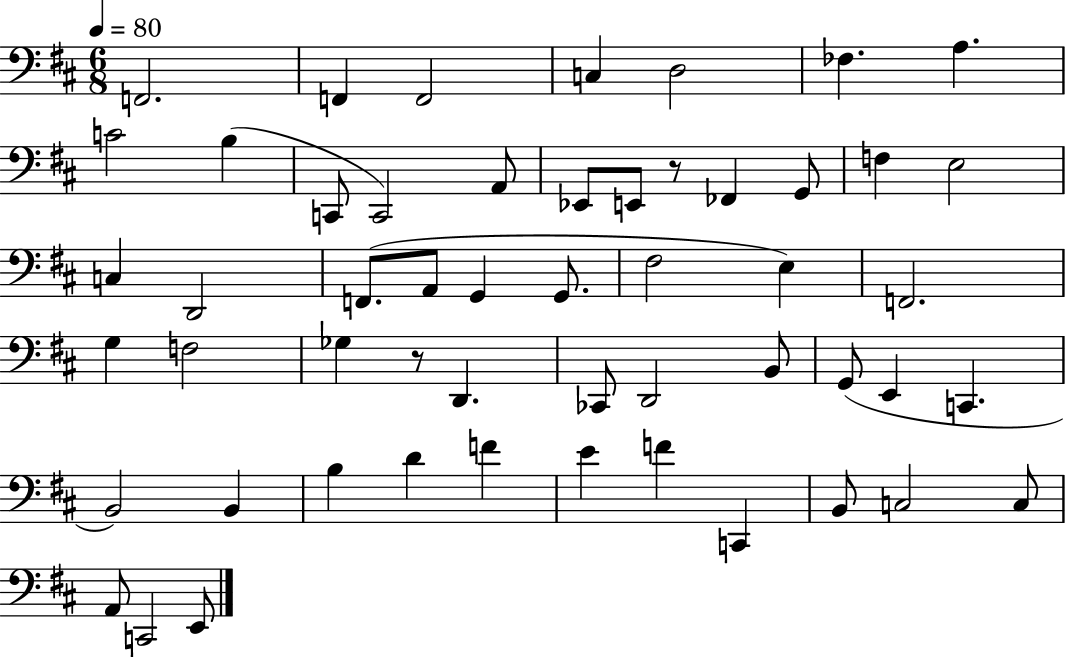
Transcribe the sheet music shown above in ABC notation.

X:1
T:
M:6/8
L:1/8
Q:1/4=80
K:D clef=bass
=F,,6 | =F,,2 =F,,4 | =C,2 D,4 | _F,3 A,3 |
=C4 (B,2 | =C,, =C,,4) A,, | _E,, =E,, z _F,,2 G,, | =F,2 E,4 |
=C,2 D,,4 | (=F,,3/2 A,, G,,2 G,,3/2 | F,4 E,2) | =F,,6 |
G,2 =F,4 | _G,2 z D,,3 | _C,, D,,4 B,, | (G,, E,,2 =C,,3 |
B,,4) B,,2 | B,2 D2 =F2 | E2 =F2 =C,,2 | B,, =C,4 =C, |
A,, =C,,4 E,, |]